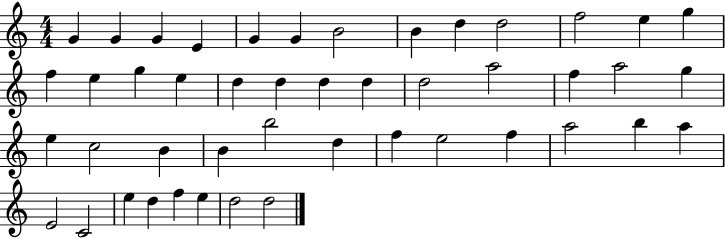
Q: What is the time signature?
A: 4/4